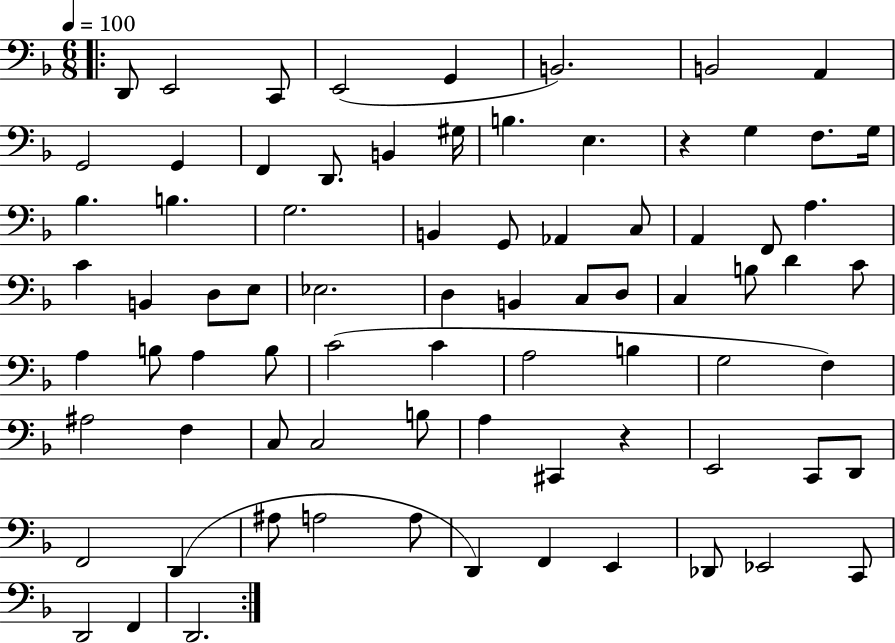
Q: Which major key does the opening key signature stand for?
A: F major